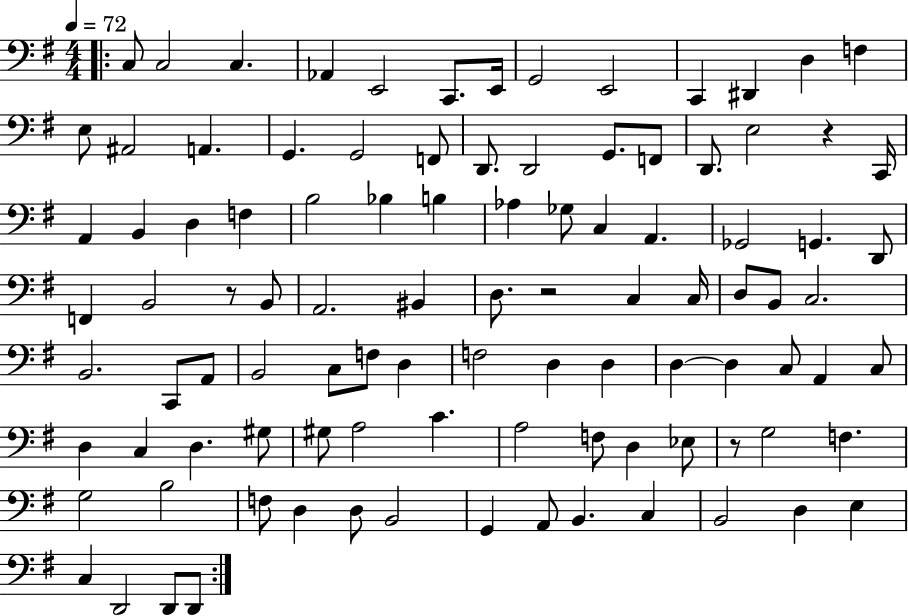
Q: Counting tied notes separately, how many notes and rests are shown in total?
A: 100